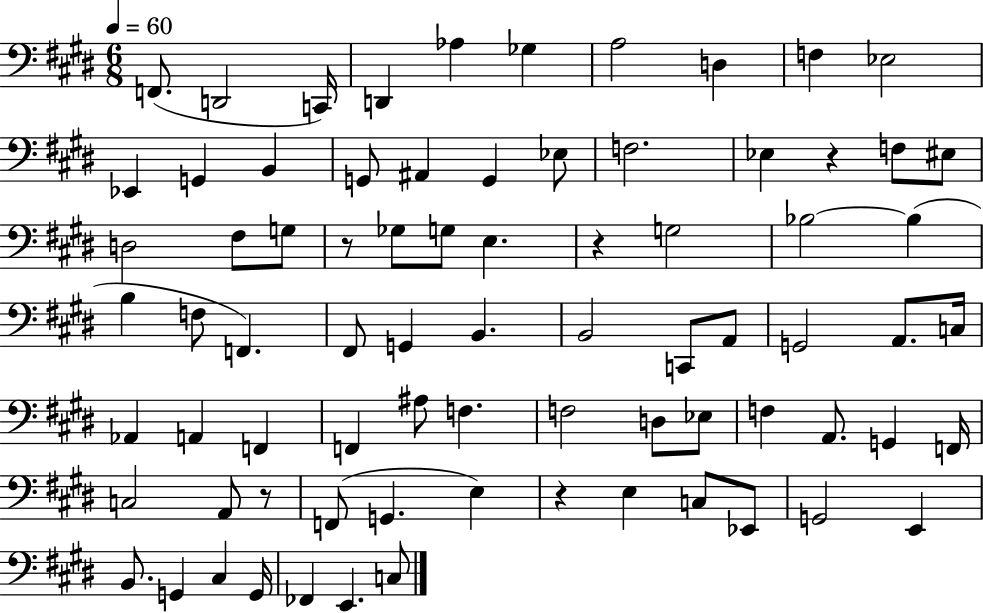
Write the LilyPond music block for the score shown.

{
  \clef bass
  \numericTimeSignature
  \time 6/8
  \key e \major
  \tempo 4 = 60
  f,8.( d,2 c,16) | d,4 aes4 ges4 | a2 d4 | f4 ees2 | \break ees,4 g,4 b,4 | g,8 ais,4 g,4 ees8 | f2. | ees4 r4 f8 eis8 | \break d2 fis8 g8 | r8 ges8 g8 e4. | r4 g2 | bes2~ bes4( | \break b4 f8 f,4.) | fis,8 g,4 b,4. | b,2 c,8 a,8 | g,2 a,8. c16 | \break aes,4 a,4 f,4 | f,4 ais8 f4. | f2 d8 ees8 | f4 a,8. g,4 f,16 | \break c2 a,8 r8 | f,8( g,4. e4) | r4 e4 c8 ees,8 | g,2 e,4 | \break b,8. g,4 cis4 g,16 | fes,4 e,4. c8 | \bar "|."
}